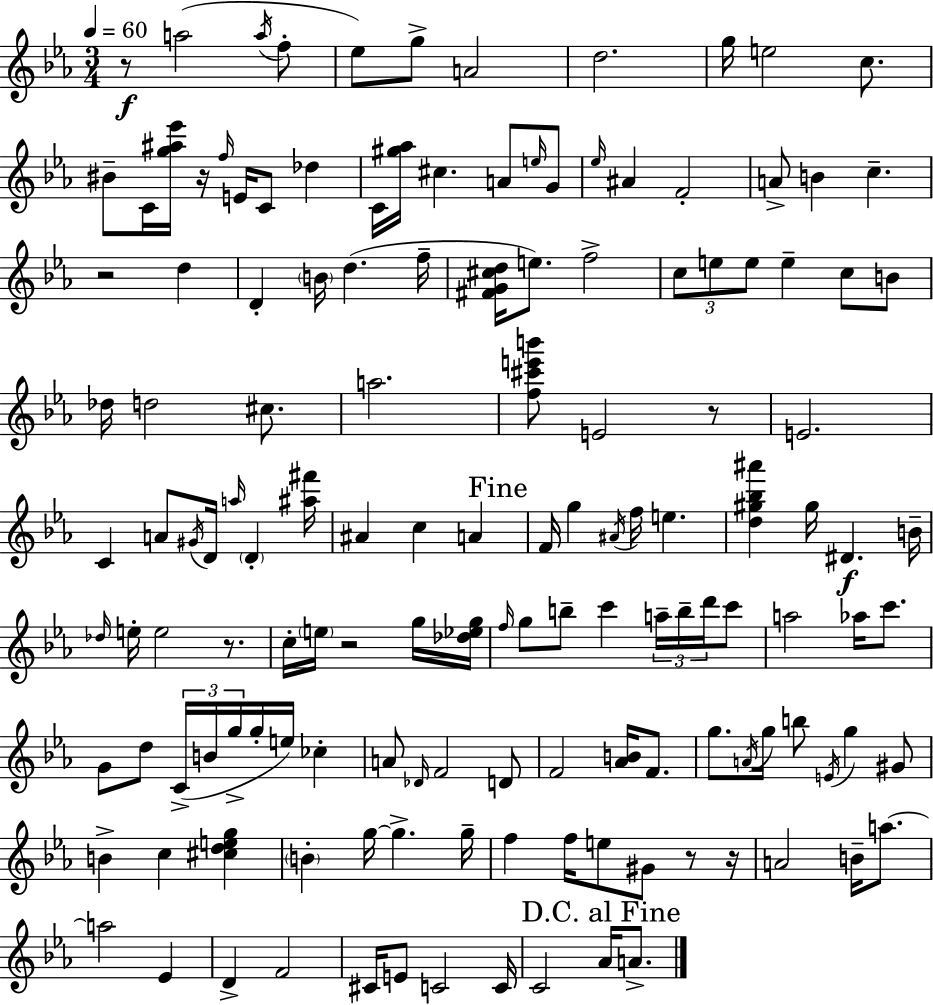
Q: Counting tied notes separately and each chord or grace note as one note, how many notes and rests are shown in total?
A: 142